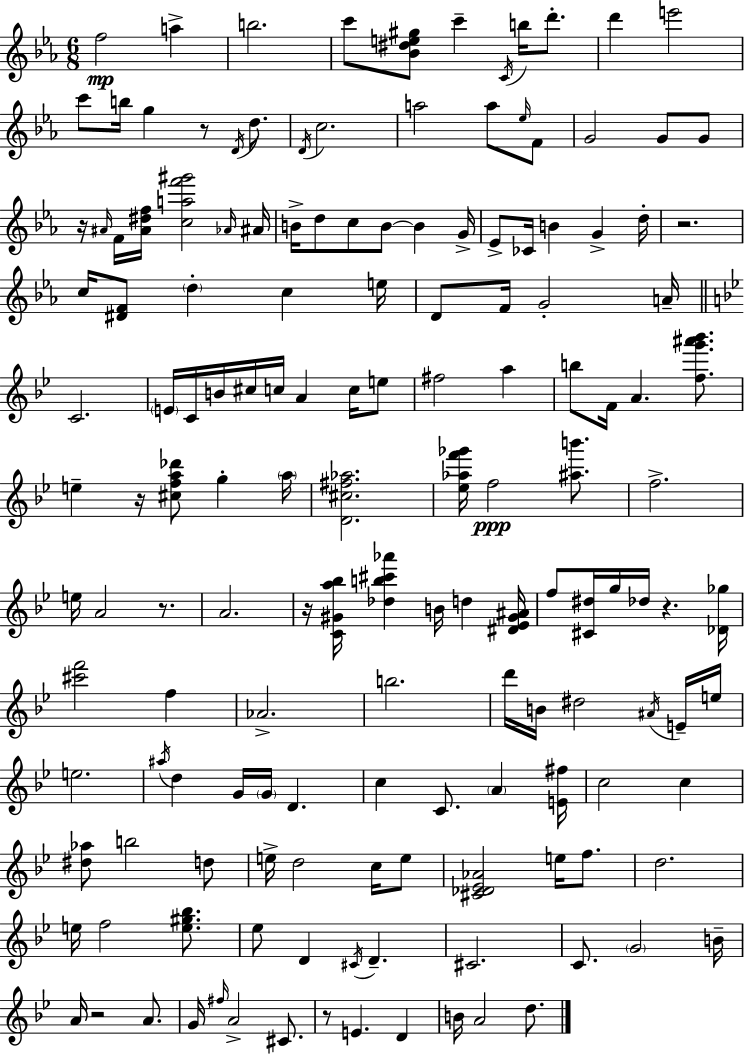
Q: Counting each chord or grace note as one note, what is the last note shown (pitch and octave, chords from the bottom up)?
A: D5